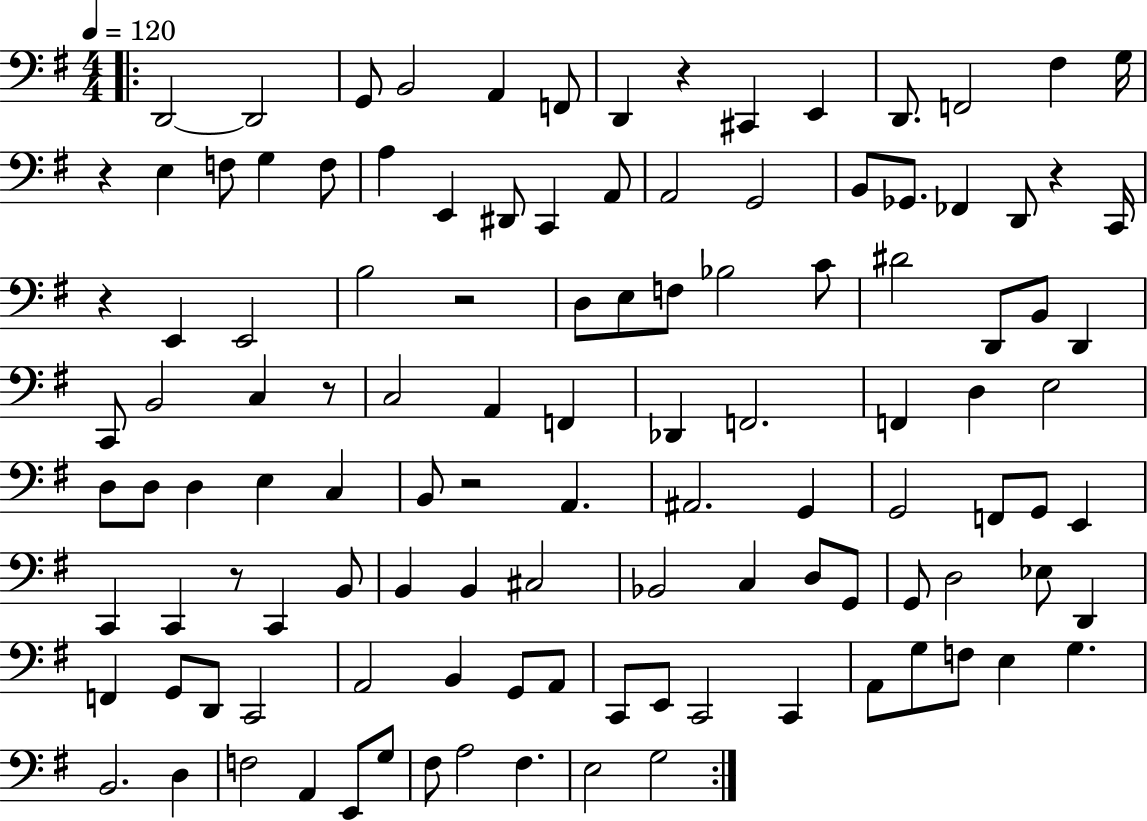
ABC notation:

X:1
T:
M:4/4
L:1/8
Q:1/4=120
K:G clef=bass
|: D,,4- D,,4 | G,, B,,4 A,,2 =F,, | D,,2 z2 ^C,,2 E,,2 | D,,3/2 =F,,4 ^F,2 G,/2 |
z2 E,2 =F, G,2 =F, | A,2 E,,2 ^D,, C,,2 A,, | A,,4 G,,4 | B,, _G,,3/2 _F,,2 D,, z2 C,,/2 |
z2 E,,2 E,,4 | B,4 z4 | D, E, =F, _B,4 C | ^D4 =D,, B,, =D,,2 |
C,, B,,4 C,2 z | C,4 A,,2 =F,,2 | _D,,2 =F,,6 | =F,,2 D,2 E,4 |
D, D, D,2 E,2 C,2 | B,, z4 A,,3 | ^A,,6 G,,2 | G,,4 =F,, G,, E,,2 |
C,,2 C,,2 z C,,2 B,, | B,,2 B,,2 ^C,4 | _B,,4 C,2 D, G,, | G,, D,4 _E, D,,2 |
=F,,2 G,, D,, C,,4 | A,,4 B,,2 G,, A,, | C,, E,, C,,4 C,,2 | A,, G, =F, E,2 G,3 |
B,,6 D,2 | =F,4 A,,2 E,, G, | F, A,4 F,3 | E,4 G,4 :|